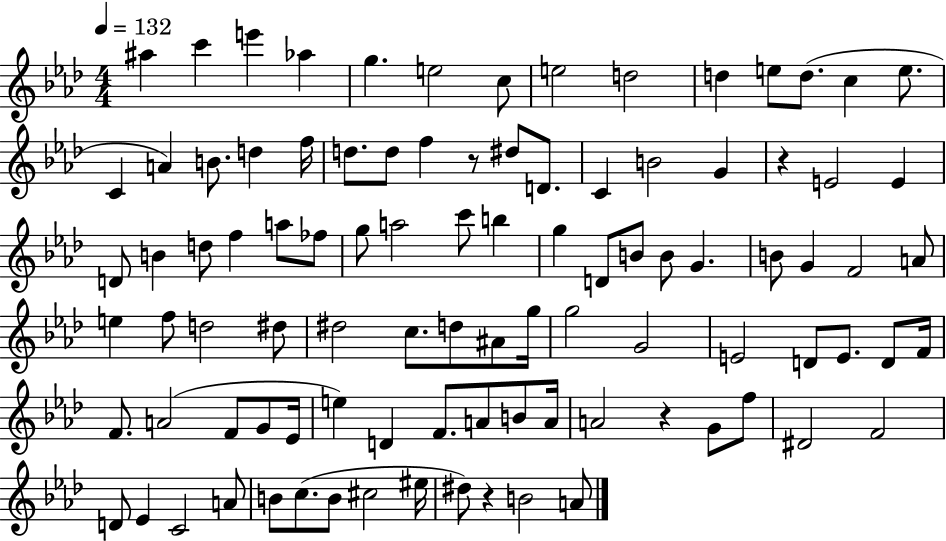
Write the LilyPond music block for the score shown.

{
  \clef treble
  \numericTimeSignature
  \time 4/4
  \key aes \major
  \tempo 4 = 132
  ais''4 c'''4 e'''4 aes''4 | g''4. e''2 c''8 | e''2 d''2 | d''4 e''8 d''8.( c''4 e''8. | \break c'4 a'4) b'8. d''4 f''16 | d''8. d''8 f''4 r8 dis''8 d'8. | c'4 b'2 g'4 | r4 e'2 e'4 | \break d'8 b'4 d''8 f''4 a''8 fes''8 | g''8 a''2 c'''8 b''4 | g''4 d'8 b'8 b'8 g'4. | b'8 g'4 f'2 a'8 | \break e''4 f''8 d''2 dis''8 | dis''2 c''8. d''8 ais'8 g''16 | g''2 g'2 | e'2 d'8 e'8. d'8 f'16 | \break f'8. a'2( f'8 g'8 ees'16 | e''4) d'4 f'8. a'8 b'8 a'16 | a'2 r4 g'8 f''8 | dis'2 f'2 | \break d'8 ees'4 c'2 a'8 | b'8 c''8.( b'8 cis''2 eis''16 | dis''8) r4 b'2 a'8 | \bar "|."
}